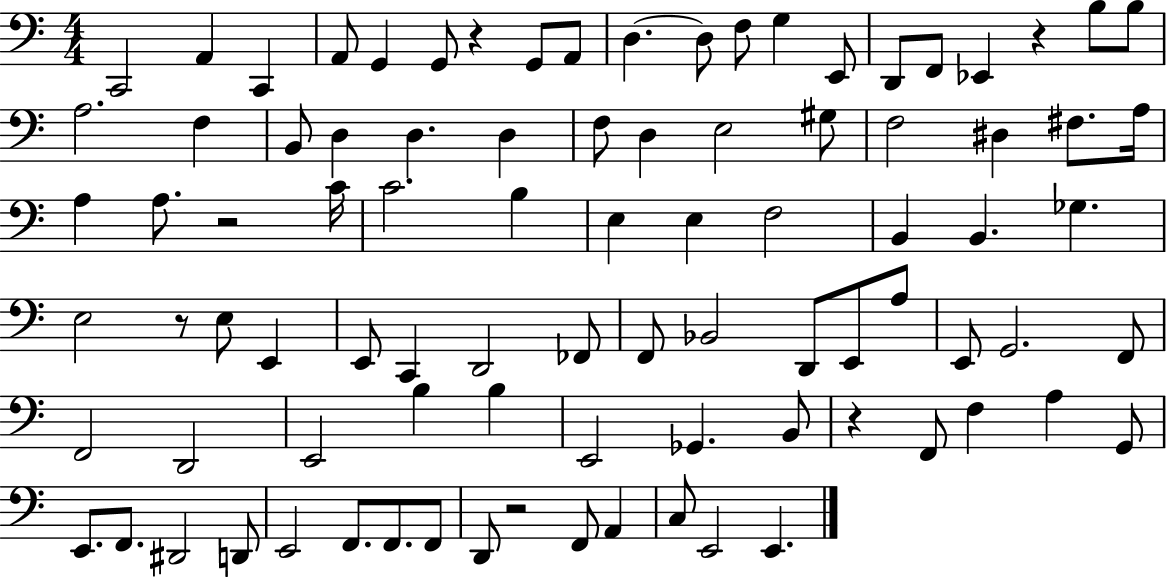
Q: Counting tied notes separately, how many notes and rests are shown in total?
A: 90